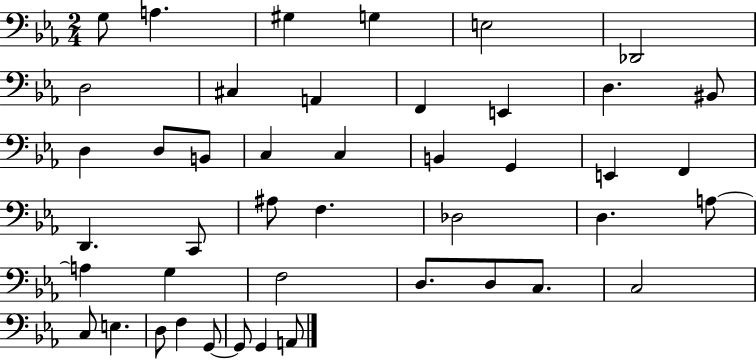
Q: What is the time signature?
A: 2/4